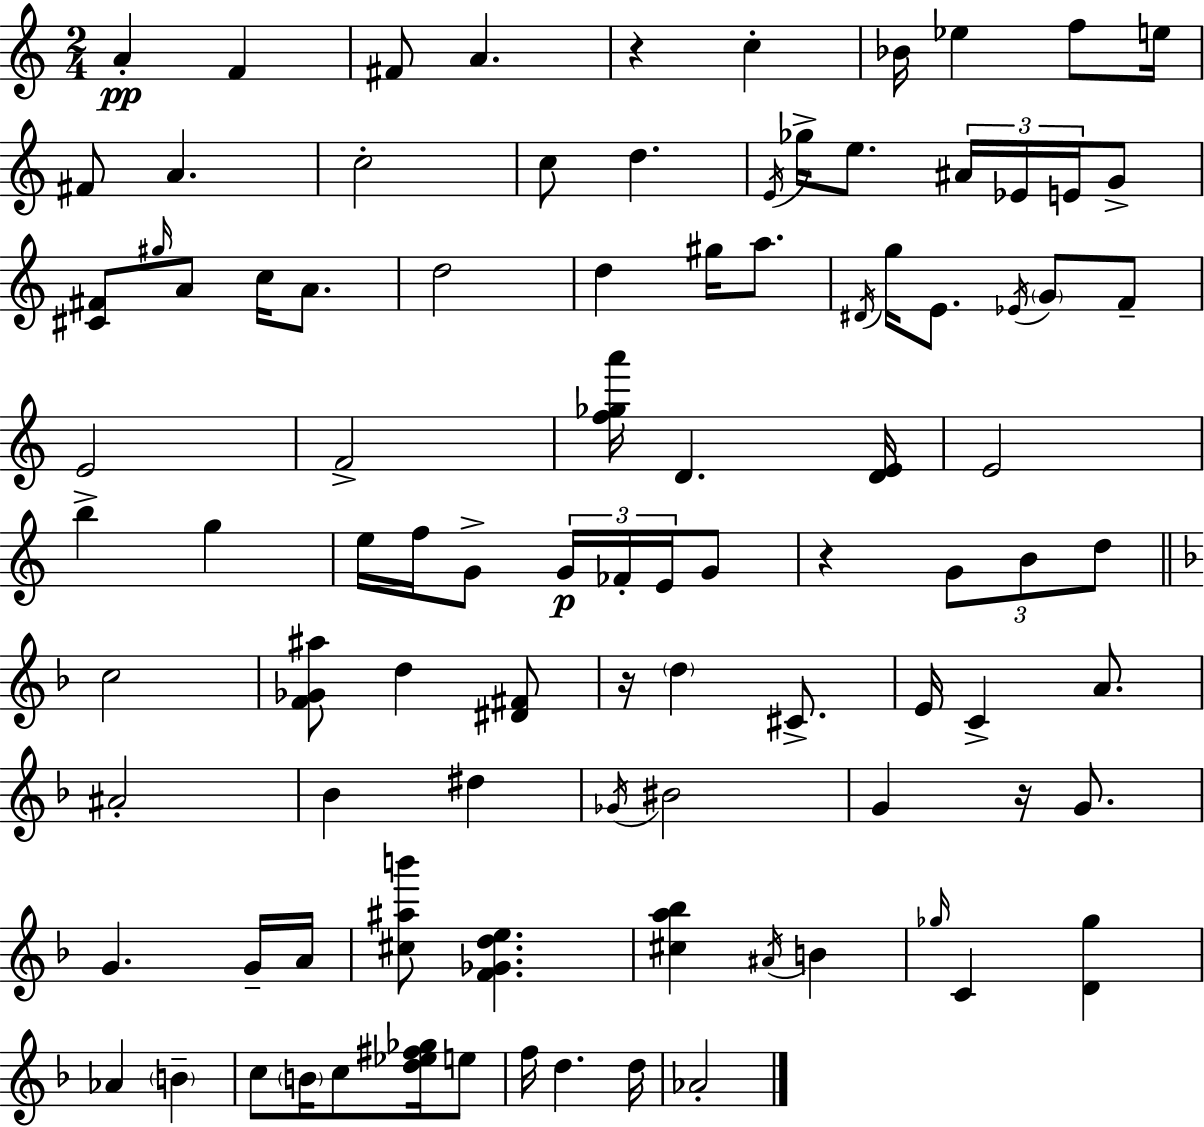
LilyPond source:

{
  \clef treble
  \numericTimeSignature
  \time 2/4
  \key a \minor
  a'4-.\pp f'4 | fis'8 a'4. | r4 c''4-. | bes'16 ees''4 f''8 e''16 | \break fis'8 a'4. | c''2-. | c''8 d''4. | \acciaccatura { e'16 } ges''16-> e''8. \tuplet 3/2 { ais'16 ees'16 e'16 } g'8-> | \break <cis' fis'>8 \grace { gis''16 } a'8 c''16 a'8. | d''2 | d''4 gis''16 a''8. | \acciaccatura { dis'16 } g''16 e'8. \acciaccatura { ees'16 } \parenthesize g'8 f'8-- | \break e'2 | f'2-> | <f'' ges'' a'''>16 d'4. <d' e'>16 | e'2 | \break b''4-> g''4 | e''16 f''16 g'8-> \tuplet 3/2 { g'16\p fes'16-. e'16 } g'8 | r4 \tuplet 3/2 { g'8 b'8 d''8 } | \bar "||" \break \key f \major c''2 | <f' ges' ais''>8 d''4 <dis' fis'>8 | r16 \parenthesize d''4 cis'8.-> | e'16 c'4-> a'8. | \break ais'2-. | bes'4 dis''4 | \acciaccatura { ges'16 } bis'2 | g'4 r16 g'8. | \break g'4. g'16-- a'16 | <cis'' ais'' b'''>8 <f' ges' d'' e''>4. | <cis'' a'' bes''>4 \acciaccatura { ais'16 } b'4 | \grace { ges''16 } c'4 <d' ges''>4 | \break aes'4 \parenthesize b'4-- | c''8 \parenthesize b'16 c''8 <d'' ees'' fis'' ges''>16 e''8 | f''16 d''4. d''16 | aes'2-. | \break \bar "|."
}